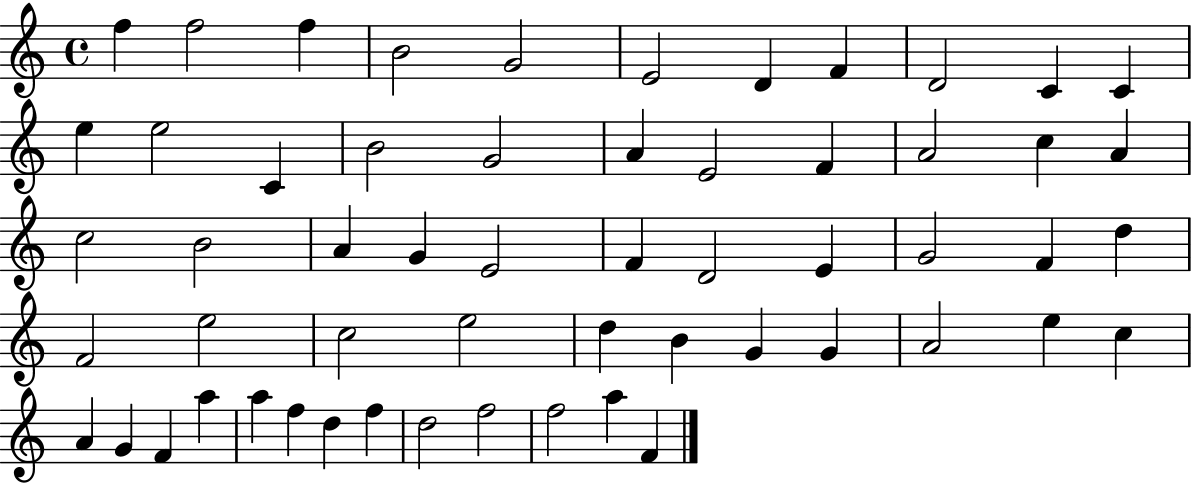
{
  \clef treble
  \time 4/4
  \defaultTimeSignature
  \key c \major
  f''4 f''2 f''4 | b'2 g'2 | e'2 d'4 f'4 | d'2 c'4 c'4 | \break e''4 e''2 c'4 | b'2 g'2 | a'4 e'2 f'4 | a'2 c''4 a'4 | \break c''2 b'2 | a'4 g'4 e'2 | f'4 d'2 e'4 | g'2 f'4 d''4 | \break f'2 e''2 | c''2 e''2 | d''4 b'4 g'4 g'4 | a'2 e''4 c''4 | \break a'4 g'4 f'4 a''4 | a''4 f''4 d''4 f''4 | d''2 f''2 | f''2 a''4 f'4 | \break \bar "|."
}